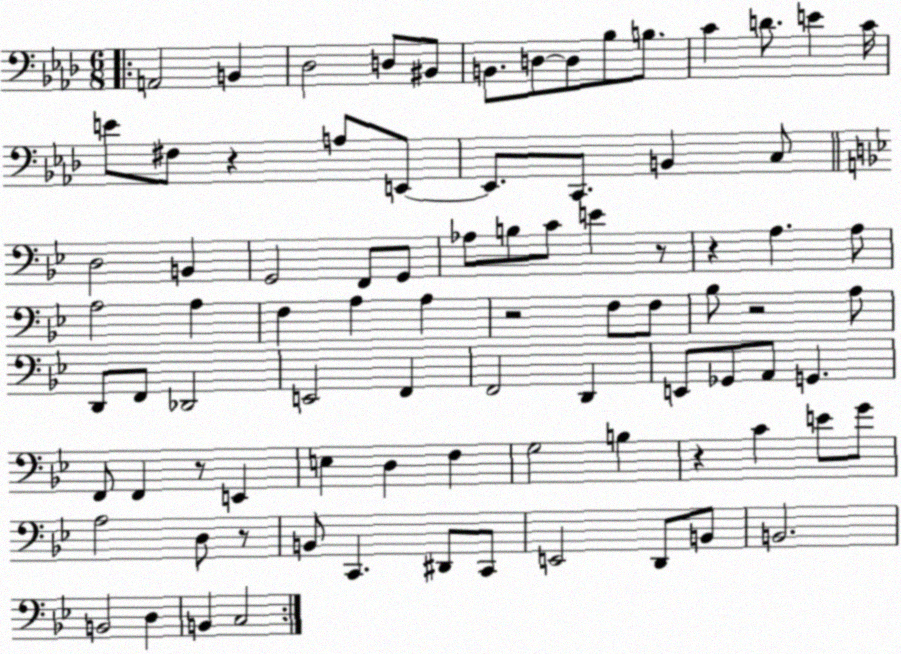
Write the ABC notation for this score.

X:1
T:
M:6/8
L:1/8
K:Ab clef=bass
|: =A,,4 =B,,2 | D,4 =D, ^B,, | =B,,3/2 =D,- =D, _B, =B,3/2 | C2 =D3/2 =E2 C/2 |
=E ^F, z2 =A, =E,,- | =E,,3/2 C,,3/2 =B,,2 C, ||
K:Bb clef=bass
D,4 =B,,2 | G,,4 F,, G,, | _A, =B, C =E2 z | z2 A,3 A, |
A,4 A,2 | F,2 A,2 A,2 | z4 F, F, | B, z4 A, |
D,, F,, _D,,4 | =E,,4 F,,2 | F,,4 D,,2 | =E,, _G,, A,, =G,,3 |
F,, F,,2 z =E,,2 | =E,2 D,2 F,2 | G,4 =B,2 | z2 C2 =E G |
A,4 D, z | =B,, C,,3 ^D,, C,, | =E,,4 D,, =B,, | =B,,6 |
=B,,4 D,2 | =B,,2 C,4 :|